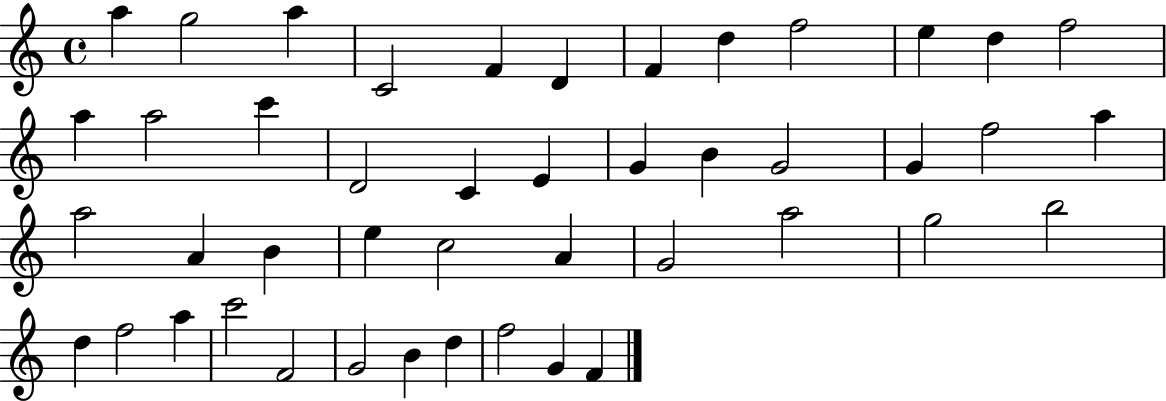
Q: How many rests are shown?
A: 0